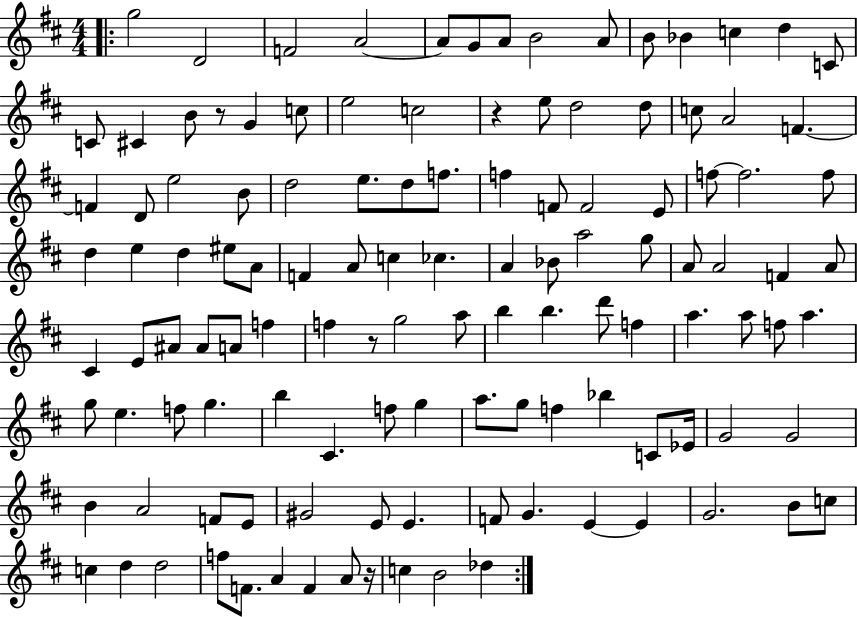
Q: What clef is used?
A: treble